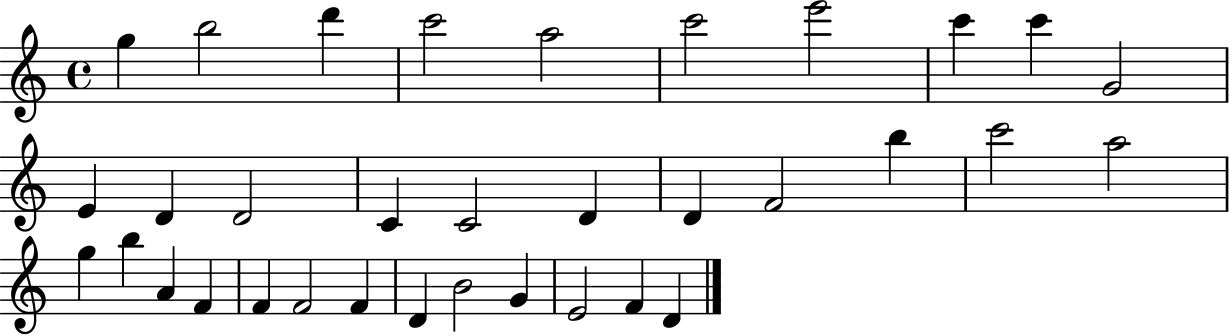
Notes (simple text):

G5/q B5/h D6/q C6/h A5/h C6/h E6/h C6/q C6/q G4/h E4/q D4/q D4/h C4/q C4/h D4/q D4/q F4/h B5/q C6/h A5/h G5/q B5/q A4/q F4/q F4/q F4/h F4/q D4/q B4/h G4/q E4/h F4/q D4/q